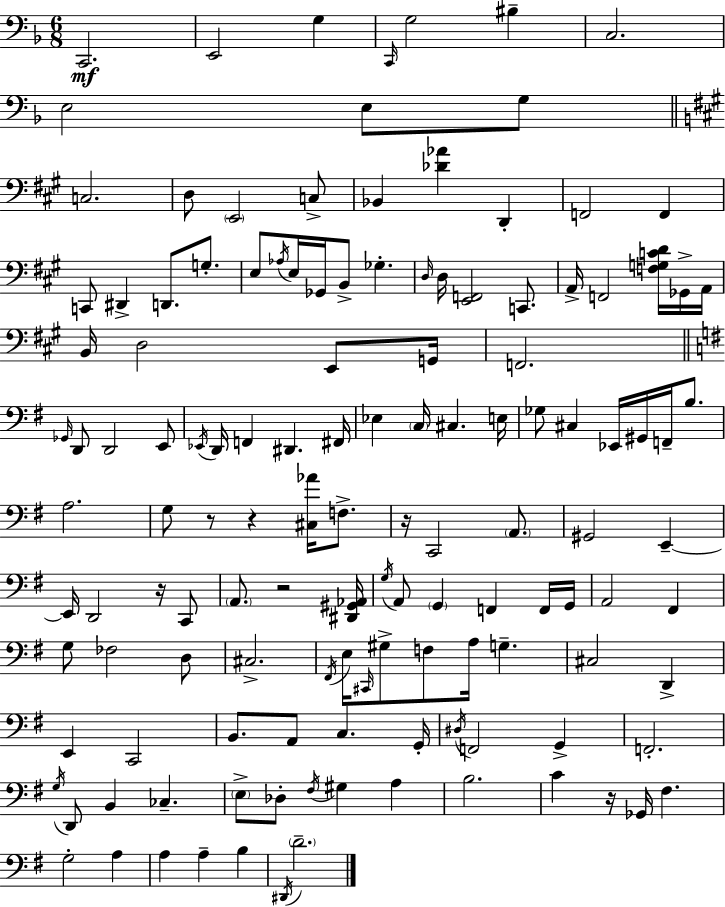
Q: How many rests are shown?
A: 6